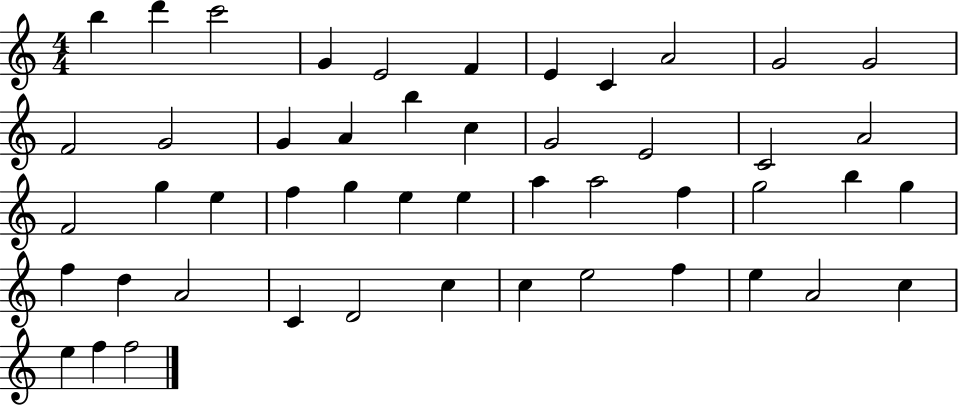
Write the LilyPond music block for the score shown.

{
  \clef treble
  \numericTimeSignature
  \time 4/4
  \key c \major
  b''4 d'''4 c'''2 | g'4 e'2 f'4 | e'4 c'4 a'2 | g'2 g'2 | \break f'2 g'2 | g'4 a'4 b''4 c''4 | g'2 e'2 | c'2 a'2 | \break f'2 g''4 e''4 | f''4 g''4 e''4 e''4 | a''4 a''2 f''4 | g''2 b''4 g''4 | \break f''4 d''4 a'2 | c'4 d'2 c''4 | c''4 e''2 f''4 | e''4 a'2 c''4 | \break e''4 f''4 f''2 | \bar "|."
}